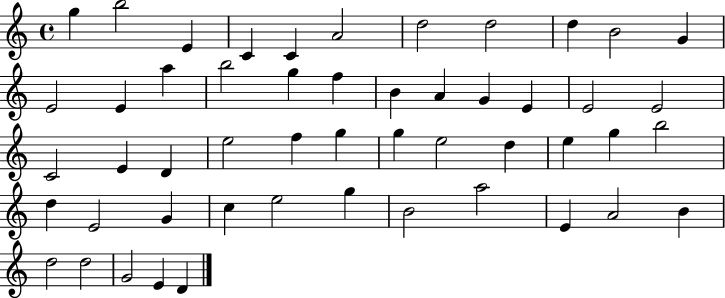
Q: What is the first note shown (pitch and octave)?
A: G5